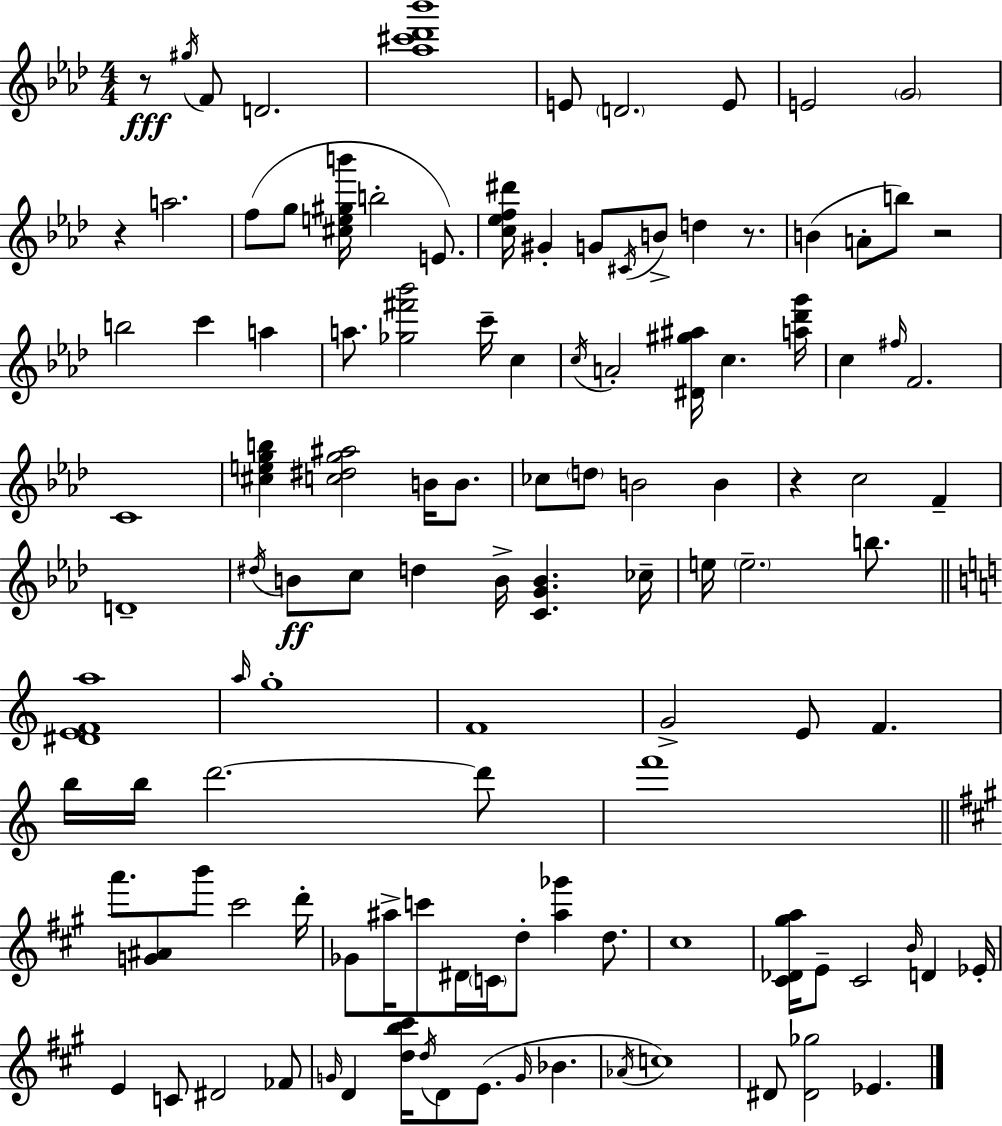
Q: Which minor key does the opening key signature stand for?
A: F minor